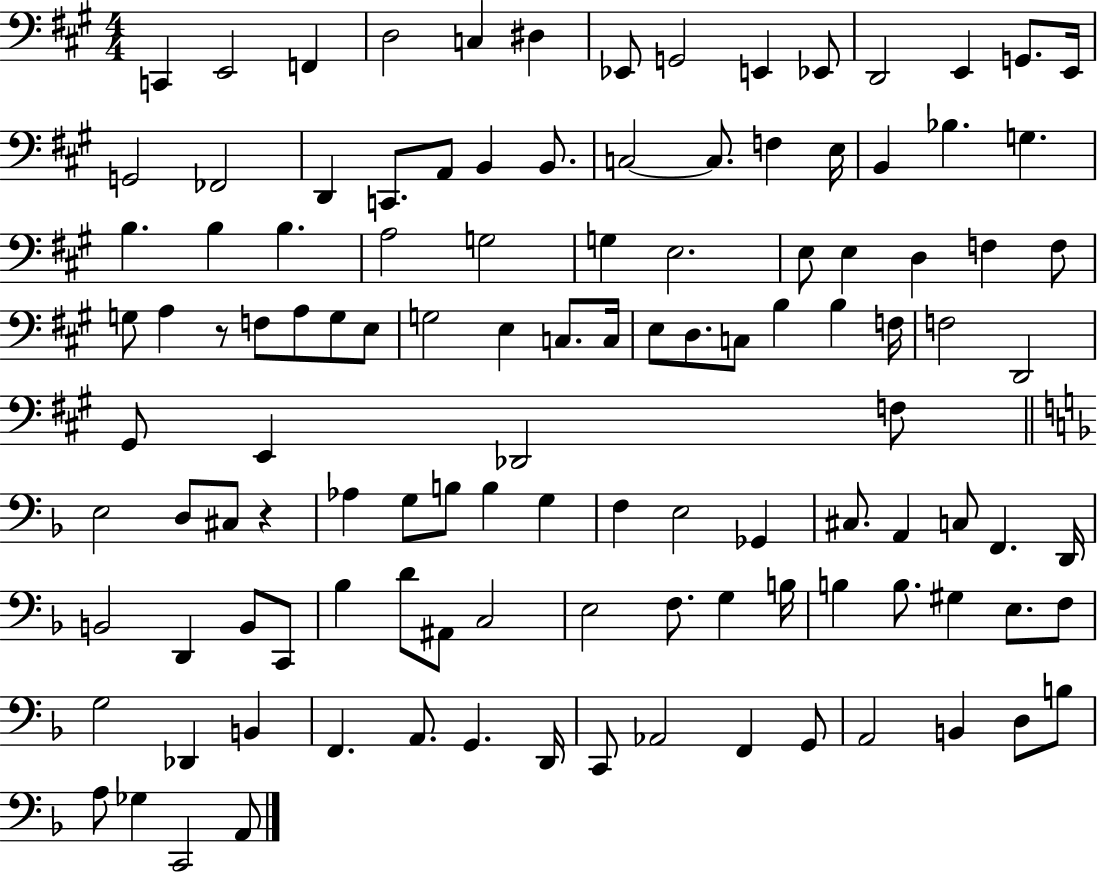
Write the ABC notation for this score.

X:1
T:
M:4/4
L:1/8
K:A clef=bass
=C,,2 E,,4 =F,,2 | D,4 =C,2 ^D,2 | _E,, =G,,4 =E,,2 _E,, | D,,4 E,,2 =G,,3/2 E,,/2 |
=G,,4 _F,,4 | D,,2 =C,,3/2 A,, B,,2 B,,3/2 | =C,4- =C,3/2 =F,2 E,/2 | B,,2 _B,3 =G,3 |
B,3 B,2 B,3 | A,4 =G,4 | =G,2 E,6 | E, E,2 D,2 =F,2 =F, |
=G, A,2 z =F, A, =G, E, | =G,4 E,2 =C,3/2 =C,/2 | E, D,3/2 =C, B,2 B,2 =F,/2 | =F,4 D,,4 |
G,, E,,2 _D,,4 =F, ||
K:Dm clef=bass
E,4 D, ^C, z2 | _A,2 G, =B, =B,2 G,2 | F,2 E,4 _G,,2 | ^C,3/2 A,,2 =C, F,,3 D,,/2 |
=B,,4 D,,2 =B,, C,, | B,2 D ^A,, C,4 | E,4 F,3/2 G,2 =B,/2 | =B,2 =B,3/2 ^G,2 E,3/2 F, |
G,4 _D,,2 =B,,2 | F,,3 A,,3/2 G,,3 D,,/2 | C,, _A,,4 F,,2 G,, | A,,4 =B,,2 D, =B, |
A, _G,2 C,,4 A,, |]